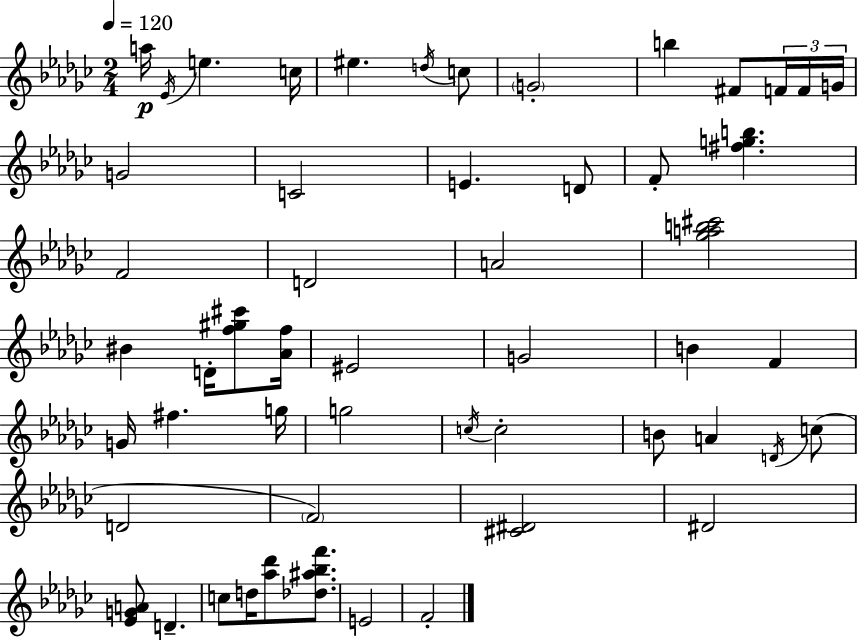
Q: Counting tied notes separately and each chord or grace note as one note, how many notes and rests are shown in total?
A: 53